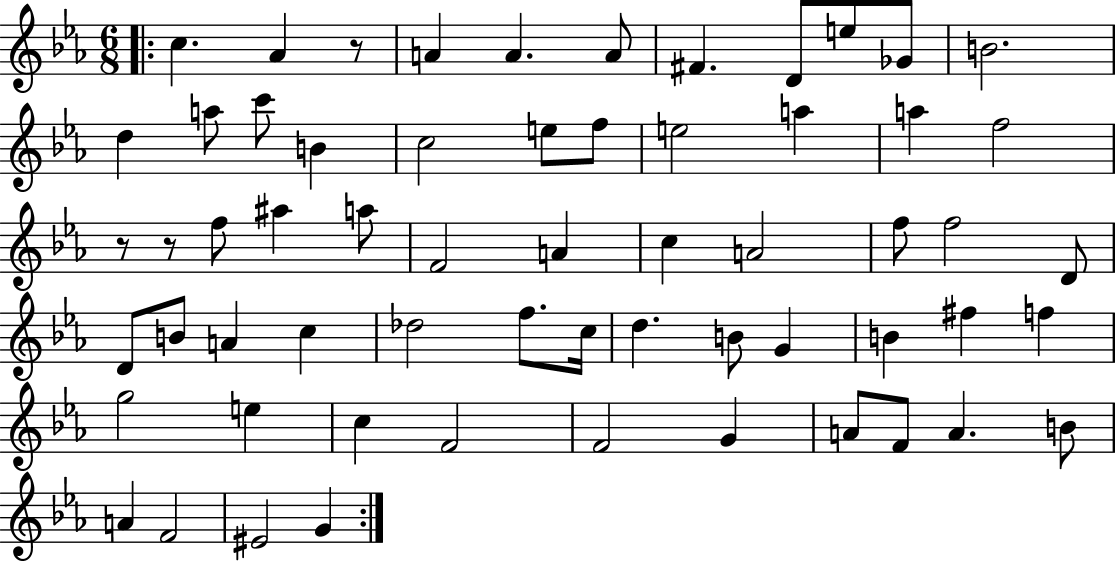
{
  \clef treble
  \numericTimeSignature
  \time 6/8
  \key ees \major
  \repeat volta 2 { \bar ".|:" c''4. aes'4 r8 | a'4 a'4. a'8 | fis'4. d'8 e''8 ges'8 | b'2. | \break d''4 a''8 c'''8 b'4 | c''2 e''8 f''8 | e''2 a''4 | a''4 f''2 | \break r8 r8 f''8 ais''4 a''8 | f'2 a'4 | c''4 a'2 | f''8 f''2 d'8 | \break d'8 b'8 a'4 c''4 | des''2 f''8. c''16 | d''4. b'8 g'4 | b'4 fis''4 f''4 | \break g''2 e''4 | c''4 f'2 | f'2 g'4 | a'8 f'8 a'4. b'8 | \break a'4 f'2 | eis'2 g'4 | }
}